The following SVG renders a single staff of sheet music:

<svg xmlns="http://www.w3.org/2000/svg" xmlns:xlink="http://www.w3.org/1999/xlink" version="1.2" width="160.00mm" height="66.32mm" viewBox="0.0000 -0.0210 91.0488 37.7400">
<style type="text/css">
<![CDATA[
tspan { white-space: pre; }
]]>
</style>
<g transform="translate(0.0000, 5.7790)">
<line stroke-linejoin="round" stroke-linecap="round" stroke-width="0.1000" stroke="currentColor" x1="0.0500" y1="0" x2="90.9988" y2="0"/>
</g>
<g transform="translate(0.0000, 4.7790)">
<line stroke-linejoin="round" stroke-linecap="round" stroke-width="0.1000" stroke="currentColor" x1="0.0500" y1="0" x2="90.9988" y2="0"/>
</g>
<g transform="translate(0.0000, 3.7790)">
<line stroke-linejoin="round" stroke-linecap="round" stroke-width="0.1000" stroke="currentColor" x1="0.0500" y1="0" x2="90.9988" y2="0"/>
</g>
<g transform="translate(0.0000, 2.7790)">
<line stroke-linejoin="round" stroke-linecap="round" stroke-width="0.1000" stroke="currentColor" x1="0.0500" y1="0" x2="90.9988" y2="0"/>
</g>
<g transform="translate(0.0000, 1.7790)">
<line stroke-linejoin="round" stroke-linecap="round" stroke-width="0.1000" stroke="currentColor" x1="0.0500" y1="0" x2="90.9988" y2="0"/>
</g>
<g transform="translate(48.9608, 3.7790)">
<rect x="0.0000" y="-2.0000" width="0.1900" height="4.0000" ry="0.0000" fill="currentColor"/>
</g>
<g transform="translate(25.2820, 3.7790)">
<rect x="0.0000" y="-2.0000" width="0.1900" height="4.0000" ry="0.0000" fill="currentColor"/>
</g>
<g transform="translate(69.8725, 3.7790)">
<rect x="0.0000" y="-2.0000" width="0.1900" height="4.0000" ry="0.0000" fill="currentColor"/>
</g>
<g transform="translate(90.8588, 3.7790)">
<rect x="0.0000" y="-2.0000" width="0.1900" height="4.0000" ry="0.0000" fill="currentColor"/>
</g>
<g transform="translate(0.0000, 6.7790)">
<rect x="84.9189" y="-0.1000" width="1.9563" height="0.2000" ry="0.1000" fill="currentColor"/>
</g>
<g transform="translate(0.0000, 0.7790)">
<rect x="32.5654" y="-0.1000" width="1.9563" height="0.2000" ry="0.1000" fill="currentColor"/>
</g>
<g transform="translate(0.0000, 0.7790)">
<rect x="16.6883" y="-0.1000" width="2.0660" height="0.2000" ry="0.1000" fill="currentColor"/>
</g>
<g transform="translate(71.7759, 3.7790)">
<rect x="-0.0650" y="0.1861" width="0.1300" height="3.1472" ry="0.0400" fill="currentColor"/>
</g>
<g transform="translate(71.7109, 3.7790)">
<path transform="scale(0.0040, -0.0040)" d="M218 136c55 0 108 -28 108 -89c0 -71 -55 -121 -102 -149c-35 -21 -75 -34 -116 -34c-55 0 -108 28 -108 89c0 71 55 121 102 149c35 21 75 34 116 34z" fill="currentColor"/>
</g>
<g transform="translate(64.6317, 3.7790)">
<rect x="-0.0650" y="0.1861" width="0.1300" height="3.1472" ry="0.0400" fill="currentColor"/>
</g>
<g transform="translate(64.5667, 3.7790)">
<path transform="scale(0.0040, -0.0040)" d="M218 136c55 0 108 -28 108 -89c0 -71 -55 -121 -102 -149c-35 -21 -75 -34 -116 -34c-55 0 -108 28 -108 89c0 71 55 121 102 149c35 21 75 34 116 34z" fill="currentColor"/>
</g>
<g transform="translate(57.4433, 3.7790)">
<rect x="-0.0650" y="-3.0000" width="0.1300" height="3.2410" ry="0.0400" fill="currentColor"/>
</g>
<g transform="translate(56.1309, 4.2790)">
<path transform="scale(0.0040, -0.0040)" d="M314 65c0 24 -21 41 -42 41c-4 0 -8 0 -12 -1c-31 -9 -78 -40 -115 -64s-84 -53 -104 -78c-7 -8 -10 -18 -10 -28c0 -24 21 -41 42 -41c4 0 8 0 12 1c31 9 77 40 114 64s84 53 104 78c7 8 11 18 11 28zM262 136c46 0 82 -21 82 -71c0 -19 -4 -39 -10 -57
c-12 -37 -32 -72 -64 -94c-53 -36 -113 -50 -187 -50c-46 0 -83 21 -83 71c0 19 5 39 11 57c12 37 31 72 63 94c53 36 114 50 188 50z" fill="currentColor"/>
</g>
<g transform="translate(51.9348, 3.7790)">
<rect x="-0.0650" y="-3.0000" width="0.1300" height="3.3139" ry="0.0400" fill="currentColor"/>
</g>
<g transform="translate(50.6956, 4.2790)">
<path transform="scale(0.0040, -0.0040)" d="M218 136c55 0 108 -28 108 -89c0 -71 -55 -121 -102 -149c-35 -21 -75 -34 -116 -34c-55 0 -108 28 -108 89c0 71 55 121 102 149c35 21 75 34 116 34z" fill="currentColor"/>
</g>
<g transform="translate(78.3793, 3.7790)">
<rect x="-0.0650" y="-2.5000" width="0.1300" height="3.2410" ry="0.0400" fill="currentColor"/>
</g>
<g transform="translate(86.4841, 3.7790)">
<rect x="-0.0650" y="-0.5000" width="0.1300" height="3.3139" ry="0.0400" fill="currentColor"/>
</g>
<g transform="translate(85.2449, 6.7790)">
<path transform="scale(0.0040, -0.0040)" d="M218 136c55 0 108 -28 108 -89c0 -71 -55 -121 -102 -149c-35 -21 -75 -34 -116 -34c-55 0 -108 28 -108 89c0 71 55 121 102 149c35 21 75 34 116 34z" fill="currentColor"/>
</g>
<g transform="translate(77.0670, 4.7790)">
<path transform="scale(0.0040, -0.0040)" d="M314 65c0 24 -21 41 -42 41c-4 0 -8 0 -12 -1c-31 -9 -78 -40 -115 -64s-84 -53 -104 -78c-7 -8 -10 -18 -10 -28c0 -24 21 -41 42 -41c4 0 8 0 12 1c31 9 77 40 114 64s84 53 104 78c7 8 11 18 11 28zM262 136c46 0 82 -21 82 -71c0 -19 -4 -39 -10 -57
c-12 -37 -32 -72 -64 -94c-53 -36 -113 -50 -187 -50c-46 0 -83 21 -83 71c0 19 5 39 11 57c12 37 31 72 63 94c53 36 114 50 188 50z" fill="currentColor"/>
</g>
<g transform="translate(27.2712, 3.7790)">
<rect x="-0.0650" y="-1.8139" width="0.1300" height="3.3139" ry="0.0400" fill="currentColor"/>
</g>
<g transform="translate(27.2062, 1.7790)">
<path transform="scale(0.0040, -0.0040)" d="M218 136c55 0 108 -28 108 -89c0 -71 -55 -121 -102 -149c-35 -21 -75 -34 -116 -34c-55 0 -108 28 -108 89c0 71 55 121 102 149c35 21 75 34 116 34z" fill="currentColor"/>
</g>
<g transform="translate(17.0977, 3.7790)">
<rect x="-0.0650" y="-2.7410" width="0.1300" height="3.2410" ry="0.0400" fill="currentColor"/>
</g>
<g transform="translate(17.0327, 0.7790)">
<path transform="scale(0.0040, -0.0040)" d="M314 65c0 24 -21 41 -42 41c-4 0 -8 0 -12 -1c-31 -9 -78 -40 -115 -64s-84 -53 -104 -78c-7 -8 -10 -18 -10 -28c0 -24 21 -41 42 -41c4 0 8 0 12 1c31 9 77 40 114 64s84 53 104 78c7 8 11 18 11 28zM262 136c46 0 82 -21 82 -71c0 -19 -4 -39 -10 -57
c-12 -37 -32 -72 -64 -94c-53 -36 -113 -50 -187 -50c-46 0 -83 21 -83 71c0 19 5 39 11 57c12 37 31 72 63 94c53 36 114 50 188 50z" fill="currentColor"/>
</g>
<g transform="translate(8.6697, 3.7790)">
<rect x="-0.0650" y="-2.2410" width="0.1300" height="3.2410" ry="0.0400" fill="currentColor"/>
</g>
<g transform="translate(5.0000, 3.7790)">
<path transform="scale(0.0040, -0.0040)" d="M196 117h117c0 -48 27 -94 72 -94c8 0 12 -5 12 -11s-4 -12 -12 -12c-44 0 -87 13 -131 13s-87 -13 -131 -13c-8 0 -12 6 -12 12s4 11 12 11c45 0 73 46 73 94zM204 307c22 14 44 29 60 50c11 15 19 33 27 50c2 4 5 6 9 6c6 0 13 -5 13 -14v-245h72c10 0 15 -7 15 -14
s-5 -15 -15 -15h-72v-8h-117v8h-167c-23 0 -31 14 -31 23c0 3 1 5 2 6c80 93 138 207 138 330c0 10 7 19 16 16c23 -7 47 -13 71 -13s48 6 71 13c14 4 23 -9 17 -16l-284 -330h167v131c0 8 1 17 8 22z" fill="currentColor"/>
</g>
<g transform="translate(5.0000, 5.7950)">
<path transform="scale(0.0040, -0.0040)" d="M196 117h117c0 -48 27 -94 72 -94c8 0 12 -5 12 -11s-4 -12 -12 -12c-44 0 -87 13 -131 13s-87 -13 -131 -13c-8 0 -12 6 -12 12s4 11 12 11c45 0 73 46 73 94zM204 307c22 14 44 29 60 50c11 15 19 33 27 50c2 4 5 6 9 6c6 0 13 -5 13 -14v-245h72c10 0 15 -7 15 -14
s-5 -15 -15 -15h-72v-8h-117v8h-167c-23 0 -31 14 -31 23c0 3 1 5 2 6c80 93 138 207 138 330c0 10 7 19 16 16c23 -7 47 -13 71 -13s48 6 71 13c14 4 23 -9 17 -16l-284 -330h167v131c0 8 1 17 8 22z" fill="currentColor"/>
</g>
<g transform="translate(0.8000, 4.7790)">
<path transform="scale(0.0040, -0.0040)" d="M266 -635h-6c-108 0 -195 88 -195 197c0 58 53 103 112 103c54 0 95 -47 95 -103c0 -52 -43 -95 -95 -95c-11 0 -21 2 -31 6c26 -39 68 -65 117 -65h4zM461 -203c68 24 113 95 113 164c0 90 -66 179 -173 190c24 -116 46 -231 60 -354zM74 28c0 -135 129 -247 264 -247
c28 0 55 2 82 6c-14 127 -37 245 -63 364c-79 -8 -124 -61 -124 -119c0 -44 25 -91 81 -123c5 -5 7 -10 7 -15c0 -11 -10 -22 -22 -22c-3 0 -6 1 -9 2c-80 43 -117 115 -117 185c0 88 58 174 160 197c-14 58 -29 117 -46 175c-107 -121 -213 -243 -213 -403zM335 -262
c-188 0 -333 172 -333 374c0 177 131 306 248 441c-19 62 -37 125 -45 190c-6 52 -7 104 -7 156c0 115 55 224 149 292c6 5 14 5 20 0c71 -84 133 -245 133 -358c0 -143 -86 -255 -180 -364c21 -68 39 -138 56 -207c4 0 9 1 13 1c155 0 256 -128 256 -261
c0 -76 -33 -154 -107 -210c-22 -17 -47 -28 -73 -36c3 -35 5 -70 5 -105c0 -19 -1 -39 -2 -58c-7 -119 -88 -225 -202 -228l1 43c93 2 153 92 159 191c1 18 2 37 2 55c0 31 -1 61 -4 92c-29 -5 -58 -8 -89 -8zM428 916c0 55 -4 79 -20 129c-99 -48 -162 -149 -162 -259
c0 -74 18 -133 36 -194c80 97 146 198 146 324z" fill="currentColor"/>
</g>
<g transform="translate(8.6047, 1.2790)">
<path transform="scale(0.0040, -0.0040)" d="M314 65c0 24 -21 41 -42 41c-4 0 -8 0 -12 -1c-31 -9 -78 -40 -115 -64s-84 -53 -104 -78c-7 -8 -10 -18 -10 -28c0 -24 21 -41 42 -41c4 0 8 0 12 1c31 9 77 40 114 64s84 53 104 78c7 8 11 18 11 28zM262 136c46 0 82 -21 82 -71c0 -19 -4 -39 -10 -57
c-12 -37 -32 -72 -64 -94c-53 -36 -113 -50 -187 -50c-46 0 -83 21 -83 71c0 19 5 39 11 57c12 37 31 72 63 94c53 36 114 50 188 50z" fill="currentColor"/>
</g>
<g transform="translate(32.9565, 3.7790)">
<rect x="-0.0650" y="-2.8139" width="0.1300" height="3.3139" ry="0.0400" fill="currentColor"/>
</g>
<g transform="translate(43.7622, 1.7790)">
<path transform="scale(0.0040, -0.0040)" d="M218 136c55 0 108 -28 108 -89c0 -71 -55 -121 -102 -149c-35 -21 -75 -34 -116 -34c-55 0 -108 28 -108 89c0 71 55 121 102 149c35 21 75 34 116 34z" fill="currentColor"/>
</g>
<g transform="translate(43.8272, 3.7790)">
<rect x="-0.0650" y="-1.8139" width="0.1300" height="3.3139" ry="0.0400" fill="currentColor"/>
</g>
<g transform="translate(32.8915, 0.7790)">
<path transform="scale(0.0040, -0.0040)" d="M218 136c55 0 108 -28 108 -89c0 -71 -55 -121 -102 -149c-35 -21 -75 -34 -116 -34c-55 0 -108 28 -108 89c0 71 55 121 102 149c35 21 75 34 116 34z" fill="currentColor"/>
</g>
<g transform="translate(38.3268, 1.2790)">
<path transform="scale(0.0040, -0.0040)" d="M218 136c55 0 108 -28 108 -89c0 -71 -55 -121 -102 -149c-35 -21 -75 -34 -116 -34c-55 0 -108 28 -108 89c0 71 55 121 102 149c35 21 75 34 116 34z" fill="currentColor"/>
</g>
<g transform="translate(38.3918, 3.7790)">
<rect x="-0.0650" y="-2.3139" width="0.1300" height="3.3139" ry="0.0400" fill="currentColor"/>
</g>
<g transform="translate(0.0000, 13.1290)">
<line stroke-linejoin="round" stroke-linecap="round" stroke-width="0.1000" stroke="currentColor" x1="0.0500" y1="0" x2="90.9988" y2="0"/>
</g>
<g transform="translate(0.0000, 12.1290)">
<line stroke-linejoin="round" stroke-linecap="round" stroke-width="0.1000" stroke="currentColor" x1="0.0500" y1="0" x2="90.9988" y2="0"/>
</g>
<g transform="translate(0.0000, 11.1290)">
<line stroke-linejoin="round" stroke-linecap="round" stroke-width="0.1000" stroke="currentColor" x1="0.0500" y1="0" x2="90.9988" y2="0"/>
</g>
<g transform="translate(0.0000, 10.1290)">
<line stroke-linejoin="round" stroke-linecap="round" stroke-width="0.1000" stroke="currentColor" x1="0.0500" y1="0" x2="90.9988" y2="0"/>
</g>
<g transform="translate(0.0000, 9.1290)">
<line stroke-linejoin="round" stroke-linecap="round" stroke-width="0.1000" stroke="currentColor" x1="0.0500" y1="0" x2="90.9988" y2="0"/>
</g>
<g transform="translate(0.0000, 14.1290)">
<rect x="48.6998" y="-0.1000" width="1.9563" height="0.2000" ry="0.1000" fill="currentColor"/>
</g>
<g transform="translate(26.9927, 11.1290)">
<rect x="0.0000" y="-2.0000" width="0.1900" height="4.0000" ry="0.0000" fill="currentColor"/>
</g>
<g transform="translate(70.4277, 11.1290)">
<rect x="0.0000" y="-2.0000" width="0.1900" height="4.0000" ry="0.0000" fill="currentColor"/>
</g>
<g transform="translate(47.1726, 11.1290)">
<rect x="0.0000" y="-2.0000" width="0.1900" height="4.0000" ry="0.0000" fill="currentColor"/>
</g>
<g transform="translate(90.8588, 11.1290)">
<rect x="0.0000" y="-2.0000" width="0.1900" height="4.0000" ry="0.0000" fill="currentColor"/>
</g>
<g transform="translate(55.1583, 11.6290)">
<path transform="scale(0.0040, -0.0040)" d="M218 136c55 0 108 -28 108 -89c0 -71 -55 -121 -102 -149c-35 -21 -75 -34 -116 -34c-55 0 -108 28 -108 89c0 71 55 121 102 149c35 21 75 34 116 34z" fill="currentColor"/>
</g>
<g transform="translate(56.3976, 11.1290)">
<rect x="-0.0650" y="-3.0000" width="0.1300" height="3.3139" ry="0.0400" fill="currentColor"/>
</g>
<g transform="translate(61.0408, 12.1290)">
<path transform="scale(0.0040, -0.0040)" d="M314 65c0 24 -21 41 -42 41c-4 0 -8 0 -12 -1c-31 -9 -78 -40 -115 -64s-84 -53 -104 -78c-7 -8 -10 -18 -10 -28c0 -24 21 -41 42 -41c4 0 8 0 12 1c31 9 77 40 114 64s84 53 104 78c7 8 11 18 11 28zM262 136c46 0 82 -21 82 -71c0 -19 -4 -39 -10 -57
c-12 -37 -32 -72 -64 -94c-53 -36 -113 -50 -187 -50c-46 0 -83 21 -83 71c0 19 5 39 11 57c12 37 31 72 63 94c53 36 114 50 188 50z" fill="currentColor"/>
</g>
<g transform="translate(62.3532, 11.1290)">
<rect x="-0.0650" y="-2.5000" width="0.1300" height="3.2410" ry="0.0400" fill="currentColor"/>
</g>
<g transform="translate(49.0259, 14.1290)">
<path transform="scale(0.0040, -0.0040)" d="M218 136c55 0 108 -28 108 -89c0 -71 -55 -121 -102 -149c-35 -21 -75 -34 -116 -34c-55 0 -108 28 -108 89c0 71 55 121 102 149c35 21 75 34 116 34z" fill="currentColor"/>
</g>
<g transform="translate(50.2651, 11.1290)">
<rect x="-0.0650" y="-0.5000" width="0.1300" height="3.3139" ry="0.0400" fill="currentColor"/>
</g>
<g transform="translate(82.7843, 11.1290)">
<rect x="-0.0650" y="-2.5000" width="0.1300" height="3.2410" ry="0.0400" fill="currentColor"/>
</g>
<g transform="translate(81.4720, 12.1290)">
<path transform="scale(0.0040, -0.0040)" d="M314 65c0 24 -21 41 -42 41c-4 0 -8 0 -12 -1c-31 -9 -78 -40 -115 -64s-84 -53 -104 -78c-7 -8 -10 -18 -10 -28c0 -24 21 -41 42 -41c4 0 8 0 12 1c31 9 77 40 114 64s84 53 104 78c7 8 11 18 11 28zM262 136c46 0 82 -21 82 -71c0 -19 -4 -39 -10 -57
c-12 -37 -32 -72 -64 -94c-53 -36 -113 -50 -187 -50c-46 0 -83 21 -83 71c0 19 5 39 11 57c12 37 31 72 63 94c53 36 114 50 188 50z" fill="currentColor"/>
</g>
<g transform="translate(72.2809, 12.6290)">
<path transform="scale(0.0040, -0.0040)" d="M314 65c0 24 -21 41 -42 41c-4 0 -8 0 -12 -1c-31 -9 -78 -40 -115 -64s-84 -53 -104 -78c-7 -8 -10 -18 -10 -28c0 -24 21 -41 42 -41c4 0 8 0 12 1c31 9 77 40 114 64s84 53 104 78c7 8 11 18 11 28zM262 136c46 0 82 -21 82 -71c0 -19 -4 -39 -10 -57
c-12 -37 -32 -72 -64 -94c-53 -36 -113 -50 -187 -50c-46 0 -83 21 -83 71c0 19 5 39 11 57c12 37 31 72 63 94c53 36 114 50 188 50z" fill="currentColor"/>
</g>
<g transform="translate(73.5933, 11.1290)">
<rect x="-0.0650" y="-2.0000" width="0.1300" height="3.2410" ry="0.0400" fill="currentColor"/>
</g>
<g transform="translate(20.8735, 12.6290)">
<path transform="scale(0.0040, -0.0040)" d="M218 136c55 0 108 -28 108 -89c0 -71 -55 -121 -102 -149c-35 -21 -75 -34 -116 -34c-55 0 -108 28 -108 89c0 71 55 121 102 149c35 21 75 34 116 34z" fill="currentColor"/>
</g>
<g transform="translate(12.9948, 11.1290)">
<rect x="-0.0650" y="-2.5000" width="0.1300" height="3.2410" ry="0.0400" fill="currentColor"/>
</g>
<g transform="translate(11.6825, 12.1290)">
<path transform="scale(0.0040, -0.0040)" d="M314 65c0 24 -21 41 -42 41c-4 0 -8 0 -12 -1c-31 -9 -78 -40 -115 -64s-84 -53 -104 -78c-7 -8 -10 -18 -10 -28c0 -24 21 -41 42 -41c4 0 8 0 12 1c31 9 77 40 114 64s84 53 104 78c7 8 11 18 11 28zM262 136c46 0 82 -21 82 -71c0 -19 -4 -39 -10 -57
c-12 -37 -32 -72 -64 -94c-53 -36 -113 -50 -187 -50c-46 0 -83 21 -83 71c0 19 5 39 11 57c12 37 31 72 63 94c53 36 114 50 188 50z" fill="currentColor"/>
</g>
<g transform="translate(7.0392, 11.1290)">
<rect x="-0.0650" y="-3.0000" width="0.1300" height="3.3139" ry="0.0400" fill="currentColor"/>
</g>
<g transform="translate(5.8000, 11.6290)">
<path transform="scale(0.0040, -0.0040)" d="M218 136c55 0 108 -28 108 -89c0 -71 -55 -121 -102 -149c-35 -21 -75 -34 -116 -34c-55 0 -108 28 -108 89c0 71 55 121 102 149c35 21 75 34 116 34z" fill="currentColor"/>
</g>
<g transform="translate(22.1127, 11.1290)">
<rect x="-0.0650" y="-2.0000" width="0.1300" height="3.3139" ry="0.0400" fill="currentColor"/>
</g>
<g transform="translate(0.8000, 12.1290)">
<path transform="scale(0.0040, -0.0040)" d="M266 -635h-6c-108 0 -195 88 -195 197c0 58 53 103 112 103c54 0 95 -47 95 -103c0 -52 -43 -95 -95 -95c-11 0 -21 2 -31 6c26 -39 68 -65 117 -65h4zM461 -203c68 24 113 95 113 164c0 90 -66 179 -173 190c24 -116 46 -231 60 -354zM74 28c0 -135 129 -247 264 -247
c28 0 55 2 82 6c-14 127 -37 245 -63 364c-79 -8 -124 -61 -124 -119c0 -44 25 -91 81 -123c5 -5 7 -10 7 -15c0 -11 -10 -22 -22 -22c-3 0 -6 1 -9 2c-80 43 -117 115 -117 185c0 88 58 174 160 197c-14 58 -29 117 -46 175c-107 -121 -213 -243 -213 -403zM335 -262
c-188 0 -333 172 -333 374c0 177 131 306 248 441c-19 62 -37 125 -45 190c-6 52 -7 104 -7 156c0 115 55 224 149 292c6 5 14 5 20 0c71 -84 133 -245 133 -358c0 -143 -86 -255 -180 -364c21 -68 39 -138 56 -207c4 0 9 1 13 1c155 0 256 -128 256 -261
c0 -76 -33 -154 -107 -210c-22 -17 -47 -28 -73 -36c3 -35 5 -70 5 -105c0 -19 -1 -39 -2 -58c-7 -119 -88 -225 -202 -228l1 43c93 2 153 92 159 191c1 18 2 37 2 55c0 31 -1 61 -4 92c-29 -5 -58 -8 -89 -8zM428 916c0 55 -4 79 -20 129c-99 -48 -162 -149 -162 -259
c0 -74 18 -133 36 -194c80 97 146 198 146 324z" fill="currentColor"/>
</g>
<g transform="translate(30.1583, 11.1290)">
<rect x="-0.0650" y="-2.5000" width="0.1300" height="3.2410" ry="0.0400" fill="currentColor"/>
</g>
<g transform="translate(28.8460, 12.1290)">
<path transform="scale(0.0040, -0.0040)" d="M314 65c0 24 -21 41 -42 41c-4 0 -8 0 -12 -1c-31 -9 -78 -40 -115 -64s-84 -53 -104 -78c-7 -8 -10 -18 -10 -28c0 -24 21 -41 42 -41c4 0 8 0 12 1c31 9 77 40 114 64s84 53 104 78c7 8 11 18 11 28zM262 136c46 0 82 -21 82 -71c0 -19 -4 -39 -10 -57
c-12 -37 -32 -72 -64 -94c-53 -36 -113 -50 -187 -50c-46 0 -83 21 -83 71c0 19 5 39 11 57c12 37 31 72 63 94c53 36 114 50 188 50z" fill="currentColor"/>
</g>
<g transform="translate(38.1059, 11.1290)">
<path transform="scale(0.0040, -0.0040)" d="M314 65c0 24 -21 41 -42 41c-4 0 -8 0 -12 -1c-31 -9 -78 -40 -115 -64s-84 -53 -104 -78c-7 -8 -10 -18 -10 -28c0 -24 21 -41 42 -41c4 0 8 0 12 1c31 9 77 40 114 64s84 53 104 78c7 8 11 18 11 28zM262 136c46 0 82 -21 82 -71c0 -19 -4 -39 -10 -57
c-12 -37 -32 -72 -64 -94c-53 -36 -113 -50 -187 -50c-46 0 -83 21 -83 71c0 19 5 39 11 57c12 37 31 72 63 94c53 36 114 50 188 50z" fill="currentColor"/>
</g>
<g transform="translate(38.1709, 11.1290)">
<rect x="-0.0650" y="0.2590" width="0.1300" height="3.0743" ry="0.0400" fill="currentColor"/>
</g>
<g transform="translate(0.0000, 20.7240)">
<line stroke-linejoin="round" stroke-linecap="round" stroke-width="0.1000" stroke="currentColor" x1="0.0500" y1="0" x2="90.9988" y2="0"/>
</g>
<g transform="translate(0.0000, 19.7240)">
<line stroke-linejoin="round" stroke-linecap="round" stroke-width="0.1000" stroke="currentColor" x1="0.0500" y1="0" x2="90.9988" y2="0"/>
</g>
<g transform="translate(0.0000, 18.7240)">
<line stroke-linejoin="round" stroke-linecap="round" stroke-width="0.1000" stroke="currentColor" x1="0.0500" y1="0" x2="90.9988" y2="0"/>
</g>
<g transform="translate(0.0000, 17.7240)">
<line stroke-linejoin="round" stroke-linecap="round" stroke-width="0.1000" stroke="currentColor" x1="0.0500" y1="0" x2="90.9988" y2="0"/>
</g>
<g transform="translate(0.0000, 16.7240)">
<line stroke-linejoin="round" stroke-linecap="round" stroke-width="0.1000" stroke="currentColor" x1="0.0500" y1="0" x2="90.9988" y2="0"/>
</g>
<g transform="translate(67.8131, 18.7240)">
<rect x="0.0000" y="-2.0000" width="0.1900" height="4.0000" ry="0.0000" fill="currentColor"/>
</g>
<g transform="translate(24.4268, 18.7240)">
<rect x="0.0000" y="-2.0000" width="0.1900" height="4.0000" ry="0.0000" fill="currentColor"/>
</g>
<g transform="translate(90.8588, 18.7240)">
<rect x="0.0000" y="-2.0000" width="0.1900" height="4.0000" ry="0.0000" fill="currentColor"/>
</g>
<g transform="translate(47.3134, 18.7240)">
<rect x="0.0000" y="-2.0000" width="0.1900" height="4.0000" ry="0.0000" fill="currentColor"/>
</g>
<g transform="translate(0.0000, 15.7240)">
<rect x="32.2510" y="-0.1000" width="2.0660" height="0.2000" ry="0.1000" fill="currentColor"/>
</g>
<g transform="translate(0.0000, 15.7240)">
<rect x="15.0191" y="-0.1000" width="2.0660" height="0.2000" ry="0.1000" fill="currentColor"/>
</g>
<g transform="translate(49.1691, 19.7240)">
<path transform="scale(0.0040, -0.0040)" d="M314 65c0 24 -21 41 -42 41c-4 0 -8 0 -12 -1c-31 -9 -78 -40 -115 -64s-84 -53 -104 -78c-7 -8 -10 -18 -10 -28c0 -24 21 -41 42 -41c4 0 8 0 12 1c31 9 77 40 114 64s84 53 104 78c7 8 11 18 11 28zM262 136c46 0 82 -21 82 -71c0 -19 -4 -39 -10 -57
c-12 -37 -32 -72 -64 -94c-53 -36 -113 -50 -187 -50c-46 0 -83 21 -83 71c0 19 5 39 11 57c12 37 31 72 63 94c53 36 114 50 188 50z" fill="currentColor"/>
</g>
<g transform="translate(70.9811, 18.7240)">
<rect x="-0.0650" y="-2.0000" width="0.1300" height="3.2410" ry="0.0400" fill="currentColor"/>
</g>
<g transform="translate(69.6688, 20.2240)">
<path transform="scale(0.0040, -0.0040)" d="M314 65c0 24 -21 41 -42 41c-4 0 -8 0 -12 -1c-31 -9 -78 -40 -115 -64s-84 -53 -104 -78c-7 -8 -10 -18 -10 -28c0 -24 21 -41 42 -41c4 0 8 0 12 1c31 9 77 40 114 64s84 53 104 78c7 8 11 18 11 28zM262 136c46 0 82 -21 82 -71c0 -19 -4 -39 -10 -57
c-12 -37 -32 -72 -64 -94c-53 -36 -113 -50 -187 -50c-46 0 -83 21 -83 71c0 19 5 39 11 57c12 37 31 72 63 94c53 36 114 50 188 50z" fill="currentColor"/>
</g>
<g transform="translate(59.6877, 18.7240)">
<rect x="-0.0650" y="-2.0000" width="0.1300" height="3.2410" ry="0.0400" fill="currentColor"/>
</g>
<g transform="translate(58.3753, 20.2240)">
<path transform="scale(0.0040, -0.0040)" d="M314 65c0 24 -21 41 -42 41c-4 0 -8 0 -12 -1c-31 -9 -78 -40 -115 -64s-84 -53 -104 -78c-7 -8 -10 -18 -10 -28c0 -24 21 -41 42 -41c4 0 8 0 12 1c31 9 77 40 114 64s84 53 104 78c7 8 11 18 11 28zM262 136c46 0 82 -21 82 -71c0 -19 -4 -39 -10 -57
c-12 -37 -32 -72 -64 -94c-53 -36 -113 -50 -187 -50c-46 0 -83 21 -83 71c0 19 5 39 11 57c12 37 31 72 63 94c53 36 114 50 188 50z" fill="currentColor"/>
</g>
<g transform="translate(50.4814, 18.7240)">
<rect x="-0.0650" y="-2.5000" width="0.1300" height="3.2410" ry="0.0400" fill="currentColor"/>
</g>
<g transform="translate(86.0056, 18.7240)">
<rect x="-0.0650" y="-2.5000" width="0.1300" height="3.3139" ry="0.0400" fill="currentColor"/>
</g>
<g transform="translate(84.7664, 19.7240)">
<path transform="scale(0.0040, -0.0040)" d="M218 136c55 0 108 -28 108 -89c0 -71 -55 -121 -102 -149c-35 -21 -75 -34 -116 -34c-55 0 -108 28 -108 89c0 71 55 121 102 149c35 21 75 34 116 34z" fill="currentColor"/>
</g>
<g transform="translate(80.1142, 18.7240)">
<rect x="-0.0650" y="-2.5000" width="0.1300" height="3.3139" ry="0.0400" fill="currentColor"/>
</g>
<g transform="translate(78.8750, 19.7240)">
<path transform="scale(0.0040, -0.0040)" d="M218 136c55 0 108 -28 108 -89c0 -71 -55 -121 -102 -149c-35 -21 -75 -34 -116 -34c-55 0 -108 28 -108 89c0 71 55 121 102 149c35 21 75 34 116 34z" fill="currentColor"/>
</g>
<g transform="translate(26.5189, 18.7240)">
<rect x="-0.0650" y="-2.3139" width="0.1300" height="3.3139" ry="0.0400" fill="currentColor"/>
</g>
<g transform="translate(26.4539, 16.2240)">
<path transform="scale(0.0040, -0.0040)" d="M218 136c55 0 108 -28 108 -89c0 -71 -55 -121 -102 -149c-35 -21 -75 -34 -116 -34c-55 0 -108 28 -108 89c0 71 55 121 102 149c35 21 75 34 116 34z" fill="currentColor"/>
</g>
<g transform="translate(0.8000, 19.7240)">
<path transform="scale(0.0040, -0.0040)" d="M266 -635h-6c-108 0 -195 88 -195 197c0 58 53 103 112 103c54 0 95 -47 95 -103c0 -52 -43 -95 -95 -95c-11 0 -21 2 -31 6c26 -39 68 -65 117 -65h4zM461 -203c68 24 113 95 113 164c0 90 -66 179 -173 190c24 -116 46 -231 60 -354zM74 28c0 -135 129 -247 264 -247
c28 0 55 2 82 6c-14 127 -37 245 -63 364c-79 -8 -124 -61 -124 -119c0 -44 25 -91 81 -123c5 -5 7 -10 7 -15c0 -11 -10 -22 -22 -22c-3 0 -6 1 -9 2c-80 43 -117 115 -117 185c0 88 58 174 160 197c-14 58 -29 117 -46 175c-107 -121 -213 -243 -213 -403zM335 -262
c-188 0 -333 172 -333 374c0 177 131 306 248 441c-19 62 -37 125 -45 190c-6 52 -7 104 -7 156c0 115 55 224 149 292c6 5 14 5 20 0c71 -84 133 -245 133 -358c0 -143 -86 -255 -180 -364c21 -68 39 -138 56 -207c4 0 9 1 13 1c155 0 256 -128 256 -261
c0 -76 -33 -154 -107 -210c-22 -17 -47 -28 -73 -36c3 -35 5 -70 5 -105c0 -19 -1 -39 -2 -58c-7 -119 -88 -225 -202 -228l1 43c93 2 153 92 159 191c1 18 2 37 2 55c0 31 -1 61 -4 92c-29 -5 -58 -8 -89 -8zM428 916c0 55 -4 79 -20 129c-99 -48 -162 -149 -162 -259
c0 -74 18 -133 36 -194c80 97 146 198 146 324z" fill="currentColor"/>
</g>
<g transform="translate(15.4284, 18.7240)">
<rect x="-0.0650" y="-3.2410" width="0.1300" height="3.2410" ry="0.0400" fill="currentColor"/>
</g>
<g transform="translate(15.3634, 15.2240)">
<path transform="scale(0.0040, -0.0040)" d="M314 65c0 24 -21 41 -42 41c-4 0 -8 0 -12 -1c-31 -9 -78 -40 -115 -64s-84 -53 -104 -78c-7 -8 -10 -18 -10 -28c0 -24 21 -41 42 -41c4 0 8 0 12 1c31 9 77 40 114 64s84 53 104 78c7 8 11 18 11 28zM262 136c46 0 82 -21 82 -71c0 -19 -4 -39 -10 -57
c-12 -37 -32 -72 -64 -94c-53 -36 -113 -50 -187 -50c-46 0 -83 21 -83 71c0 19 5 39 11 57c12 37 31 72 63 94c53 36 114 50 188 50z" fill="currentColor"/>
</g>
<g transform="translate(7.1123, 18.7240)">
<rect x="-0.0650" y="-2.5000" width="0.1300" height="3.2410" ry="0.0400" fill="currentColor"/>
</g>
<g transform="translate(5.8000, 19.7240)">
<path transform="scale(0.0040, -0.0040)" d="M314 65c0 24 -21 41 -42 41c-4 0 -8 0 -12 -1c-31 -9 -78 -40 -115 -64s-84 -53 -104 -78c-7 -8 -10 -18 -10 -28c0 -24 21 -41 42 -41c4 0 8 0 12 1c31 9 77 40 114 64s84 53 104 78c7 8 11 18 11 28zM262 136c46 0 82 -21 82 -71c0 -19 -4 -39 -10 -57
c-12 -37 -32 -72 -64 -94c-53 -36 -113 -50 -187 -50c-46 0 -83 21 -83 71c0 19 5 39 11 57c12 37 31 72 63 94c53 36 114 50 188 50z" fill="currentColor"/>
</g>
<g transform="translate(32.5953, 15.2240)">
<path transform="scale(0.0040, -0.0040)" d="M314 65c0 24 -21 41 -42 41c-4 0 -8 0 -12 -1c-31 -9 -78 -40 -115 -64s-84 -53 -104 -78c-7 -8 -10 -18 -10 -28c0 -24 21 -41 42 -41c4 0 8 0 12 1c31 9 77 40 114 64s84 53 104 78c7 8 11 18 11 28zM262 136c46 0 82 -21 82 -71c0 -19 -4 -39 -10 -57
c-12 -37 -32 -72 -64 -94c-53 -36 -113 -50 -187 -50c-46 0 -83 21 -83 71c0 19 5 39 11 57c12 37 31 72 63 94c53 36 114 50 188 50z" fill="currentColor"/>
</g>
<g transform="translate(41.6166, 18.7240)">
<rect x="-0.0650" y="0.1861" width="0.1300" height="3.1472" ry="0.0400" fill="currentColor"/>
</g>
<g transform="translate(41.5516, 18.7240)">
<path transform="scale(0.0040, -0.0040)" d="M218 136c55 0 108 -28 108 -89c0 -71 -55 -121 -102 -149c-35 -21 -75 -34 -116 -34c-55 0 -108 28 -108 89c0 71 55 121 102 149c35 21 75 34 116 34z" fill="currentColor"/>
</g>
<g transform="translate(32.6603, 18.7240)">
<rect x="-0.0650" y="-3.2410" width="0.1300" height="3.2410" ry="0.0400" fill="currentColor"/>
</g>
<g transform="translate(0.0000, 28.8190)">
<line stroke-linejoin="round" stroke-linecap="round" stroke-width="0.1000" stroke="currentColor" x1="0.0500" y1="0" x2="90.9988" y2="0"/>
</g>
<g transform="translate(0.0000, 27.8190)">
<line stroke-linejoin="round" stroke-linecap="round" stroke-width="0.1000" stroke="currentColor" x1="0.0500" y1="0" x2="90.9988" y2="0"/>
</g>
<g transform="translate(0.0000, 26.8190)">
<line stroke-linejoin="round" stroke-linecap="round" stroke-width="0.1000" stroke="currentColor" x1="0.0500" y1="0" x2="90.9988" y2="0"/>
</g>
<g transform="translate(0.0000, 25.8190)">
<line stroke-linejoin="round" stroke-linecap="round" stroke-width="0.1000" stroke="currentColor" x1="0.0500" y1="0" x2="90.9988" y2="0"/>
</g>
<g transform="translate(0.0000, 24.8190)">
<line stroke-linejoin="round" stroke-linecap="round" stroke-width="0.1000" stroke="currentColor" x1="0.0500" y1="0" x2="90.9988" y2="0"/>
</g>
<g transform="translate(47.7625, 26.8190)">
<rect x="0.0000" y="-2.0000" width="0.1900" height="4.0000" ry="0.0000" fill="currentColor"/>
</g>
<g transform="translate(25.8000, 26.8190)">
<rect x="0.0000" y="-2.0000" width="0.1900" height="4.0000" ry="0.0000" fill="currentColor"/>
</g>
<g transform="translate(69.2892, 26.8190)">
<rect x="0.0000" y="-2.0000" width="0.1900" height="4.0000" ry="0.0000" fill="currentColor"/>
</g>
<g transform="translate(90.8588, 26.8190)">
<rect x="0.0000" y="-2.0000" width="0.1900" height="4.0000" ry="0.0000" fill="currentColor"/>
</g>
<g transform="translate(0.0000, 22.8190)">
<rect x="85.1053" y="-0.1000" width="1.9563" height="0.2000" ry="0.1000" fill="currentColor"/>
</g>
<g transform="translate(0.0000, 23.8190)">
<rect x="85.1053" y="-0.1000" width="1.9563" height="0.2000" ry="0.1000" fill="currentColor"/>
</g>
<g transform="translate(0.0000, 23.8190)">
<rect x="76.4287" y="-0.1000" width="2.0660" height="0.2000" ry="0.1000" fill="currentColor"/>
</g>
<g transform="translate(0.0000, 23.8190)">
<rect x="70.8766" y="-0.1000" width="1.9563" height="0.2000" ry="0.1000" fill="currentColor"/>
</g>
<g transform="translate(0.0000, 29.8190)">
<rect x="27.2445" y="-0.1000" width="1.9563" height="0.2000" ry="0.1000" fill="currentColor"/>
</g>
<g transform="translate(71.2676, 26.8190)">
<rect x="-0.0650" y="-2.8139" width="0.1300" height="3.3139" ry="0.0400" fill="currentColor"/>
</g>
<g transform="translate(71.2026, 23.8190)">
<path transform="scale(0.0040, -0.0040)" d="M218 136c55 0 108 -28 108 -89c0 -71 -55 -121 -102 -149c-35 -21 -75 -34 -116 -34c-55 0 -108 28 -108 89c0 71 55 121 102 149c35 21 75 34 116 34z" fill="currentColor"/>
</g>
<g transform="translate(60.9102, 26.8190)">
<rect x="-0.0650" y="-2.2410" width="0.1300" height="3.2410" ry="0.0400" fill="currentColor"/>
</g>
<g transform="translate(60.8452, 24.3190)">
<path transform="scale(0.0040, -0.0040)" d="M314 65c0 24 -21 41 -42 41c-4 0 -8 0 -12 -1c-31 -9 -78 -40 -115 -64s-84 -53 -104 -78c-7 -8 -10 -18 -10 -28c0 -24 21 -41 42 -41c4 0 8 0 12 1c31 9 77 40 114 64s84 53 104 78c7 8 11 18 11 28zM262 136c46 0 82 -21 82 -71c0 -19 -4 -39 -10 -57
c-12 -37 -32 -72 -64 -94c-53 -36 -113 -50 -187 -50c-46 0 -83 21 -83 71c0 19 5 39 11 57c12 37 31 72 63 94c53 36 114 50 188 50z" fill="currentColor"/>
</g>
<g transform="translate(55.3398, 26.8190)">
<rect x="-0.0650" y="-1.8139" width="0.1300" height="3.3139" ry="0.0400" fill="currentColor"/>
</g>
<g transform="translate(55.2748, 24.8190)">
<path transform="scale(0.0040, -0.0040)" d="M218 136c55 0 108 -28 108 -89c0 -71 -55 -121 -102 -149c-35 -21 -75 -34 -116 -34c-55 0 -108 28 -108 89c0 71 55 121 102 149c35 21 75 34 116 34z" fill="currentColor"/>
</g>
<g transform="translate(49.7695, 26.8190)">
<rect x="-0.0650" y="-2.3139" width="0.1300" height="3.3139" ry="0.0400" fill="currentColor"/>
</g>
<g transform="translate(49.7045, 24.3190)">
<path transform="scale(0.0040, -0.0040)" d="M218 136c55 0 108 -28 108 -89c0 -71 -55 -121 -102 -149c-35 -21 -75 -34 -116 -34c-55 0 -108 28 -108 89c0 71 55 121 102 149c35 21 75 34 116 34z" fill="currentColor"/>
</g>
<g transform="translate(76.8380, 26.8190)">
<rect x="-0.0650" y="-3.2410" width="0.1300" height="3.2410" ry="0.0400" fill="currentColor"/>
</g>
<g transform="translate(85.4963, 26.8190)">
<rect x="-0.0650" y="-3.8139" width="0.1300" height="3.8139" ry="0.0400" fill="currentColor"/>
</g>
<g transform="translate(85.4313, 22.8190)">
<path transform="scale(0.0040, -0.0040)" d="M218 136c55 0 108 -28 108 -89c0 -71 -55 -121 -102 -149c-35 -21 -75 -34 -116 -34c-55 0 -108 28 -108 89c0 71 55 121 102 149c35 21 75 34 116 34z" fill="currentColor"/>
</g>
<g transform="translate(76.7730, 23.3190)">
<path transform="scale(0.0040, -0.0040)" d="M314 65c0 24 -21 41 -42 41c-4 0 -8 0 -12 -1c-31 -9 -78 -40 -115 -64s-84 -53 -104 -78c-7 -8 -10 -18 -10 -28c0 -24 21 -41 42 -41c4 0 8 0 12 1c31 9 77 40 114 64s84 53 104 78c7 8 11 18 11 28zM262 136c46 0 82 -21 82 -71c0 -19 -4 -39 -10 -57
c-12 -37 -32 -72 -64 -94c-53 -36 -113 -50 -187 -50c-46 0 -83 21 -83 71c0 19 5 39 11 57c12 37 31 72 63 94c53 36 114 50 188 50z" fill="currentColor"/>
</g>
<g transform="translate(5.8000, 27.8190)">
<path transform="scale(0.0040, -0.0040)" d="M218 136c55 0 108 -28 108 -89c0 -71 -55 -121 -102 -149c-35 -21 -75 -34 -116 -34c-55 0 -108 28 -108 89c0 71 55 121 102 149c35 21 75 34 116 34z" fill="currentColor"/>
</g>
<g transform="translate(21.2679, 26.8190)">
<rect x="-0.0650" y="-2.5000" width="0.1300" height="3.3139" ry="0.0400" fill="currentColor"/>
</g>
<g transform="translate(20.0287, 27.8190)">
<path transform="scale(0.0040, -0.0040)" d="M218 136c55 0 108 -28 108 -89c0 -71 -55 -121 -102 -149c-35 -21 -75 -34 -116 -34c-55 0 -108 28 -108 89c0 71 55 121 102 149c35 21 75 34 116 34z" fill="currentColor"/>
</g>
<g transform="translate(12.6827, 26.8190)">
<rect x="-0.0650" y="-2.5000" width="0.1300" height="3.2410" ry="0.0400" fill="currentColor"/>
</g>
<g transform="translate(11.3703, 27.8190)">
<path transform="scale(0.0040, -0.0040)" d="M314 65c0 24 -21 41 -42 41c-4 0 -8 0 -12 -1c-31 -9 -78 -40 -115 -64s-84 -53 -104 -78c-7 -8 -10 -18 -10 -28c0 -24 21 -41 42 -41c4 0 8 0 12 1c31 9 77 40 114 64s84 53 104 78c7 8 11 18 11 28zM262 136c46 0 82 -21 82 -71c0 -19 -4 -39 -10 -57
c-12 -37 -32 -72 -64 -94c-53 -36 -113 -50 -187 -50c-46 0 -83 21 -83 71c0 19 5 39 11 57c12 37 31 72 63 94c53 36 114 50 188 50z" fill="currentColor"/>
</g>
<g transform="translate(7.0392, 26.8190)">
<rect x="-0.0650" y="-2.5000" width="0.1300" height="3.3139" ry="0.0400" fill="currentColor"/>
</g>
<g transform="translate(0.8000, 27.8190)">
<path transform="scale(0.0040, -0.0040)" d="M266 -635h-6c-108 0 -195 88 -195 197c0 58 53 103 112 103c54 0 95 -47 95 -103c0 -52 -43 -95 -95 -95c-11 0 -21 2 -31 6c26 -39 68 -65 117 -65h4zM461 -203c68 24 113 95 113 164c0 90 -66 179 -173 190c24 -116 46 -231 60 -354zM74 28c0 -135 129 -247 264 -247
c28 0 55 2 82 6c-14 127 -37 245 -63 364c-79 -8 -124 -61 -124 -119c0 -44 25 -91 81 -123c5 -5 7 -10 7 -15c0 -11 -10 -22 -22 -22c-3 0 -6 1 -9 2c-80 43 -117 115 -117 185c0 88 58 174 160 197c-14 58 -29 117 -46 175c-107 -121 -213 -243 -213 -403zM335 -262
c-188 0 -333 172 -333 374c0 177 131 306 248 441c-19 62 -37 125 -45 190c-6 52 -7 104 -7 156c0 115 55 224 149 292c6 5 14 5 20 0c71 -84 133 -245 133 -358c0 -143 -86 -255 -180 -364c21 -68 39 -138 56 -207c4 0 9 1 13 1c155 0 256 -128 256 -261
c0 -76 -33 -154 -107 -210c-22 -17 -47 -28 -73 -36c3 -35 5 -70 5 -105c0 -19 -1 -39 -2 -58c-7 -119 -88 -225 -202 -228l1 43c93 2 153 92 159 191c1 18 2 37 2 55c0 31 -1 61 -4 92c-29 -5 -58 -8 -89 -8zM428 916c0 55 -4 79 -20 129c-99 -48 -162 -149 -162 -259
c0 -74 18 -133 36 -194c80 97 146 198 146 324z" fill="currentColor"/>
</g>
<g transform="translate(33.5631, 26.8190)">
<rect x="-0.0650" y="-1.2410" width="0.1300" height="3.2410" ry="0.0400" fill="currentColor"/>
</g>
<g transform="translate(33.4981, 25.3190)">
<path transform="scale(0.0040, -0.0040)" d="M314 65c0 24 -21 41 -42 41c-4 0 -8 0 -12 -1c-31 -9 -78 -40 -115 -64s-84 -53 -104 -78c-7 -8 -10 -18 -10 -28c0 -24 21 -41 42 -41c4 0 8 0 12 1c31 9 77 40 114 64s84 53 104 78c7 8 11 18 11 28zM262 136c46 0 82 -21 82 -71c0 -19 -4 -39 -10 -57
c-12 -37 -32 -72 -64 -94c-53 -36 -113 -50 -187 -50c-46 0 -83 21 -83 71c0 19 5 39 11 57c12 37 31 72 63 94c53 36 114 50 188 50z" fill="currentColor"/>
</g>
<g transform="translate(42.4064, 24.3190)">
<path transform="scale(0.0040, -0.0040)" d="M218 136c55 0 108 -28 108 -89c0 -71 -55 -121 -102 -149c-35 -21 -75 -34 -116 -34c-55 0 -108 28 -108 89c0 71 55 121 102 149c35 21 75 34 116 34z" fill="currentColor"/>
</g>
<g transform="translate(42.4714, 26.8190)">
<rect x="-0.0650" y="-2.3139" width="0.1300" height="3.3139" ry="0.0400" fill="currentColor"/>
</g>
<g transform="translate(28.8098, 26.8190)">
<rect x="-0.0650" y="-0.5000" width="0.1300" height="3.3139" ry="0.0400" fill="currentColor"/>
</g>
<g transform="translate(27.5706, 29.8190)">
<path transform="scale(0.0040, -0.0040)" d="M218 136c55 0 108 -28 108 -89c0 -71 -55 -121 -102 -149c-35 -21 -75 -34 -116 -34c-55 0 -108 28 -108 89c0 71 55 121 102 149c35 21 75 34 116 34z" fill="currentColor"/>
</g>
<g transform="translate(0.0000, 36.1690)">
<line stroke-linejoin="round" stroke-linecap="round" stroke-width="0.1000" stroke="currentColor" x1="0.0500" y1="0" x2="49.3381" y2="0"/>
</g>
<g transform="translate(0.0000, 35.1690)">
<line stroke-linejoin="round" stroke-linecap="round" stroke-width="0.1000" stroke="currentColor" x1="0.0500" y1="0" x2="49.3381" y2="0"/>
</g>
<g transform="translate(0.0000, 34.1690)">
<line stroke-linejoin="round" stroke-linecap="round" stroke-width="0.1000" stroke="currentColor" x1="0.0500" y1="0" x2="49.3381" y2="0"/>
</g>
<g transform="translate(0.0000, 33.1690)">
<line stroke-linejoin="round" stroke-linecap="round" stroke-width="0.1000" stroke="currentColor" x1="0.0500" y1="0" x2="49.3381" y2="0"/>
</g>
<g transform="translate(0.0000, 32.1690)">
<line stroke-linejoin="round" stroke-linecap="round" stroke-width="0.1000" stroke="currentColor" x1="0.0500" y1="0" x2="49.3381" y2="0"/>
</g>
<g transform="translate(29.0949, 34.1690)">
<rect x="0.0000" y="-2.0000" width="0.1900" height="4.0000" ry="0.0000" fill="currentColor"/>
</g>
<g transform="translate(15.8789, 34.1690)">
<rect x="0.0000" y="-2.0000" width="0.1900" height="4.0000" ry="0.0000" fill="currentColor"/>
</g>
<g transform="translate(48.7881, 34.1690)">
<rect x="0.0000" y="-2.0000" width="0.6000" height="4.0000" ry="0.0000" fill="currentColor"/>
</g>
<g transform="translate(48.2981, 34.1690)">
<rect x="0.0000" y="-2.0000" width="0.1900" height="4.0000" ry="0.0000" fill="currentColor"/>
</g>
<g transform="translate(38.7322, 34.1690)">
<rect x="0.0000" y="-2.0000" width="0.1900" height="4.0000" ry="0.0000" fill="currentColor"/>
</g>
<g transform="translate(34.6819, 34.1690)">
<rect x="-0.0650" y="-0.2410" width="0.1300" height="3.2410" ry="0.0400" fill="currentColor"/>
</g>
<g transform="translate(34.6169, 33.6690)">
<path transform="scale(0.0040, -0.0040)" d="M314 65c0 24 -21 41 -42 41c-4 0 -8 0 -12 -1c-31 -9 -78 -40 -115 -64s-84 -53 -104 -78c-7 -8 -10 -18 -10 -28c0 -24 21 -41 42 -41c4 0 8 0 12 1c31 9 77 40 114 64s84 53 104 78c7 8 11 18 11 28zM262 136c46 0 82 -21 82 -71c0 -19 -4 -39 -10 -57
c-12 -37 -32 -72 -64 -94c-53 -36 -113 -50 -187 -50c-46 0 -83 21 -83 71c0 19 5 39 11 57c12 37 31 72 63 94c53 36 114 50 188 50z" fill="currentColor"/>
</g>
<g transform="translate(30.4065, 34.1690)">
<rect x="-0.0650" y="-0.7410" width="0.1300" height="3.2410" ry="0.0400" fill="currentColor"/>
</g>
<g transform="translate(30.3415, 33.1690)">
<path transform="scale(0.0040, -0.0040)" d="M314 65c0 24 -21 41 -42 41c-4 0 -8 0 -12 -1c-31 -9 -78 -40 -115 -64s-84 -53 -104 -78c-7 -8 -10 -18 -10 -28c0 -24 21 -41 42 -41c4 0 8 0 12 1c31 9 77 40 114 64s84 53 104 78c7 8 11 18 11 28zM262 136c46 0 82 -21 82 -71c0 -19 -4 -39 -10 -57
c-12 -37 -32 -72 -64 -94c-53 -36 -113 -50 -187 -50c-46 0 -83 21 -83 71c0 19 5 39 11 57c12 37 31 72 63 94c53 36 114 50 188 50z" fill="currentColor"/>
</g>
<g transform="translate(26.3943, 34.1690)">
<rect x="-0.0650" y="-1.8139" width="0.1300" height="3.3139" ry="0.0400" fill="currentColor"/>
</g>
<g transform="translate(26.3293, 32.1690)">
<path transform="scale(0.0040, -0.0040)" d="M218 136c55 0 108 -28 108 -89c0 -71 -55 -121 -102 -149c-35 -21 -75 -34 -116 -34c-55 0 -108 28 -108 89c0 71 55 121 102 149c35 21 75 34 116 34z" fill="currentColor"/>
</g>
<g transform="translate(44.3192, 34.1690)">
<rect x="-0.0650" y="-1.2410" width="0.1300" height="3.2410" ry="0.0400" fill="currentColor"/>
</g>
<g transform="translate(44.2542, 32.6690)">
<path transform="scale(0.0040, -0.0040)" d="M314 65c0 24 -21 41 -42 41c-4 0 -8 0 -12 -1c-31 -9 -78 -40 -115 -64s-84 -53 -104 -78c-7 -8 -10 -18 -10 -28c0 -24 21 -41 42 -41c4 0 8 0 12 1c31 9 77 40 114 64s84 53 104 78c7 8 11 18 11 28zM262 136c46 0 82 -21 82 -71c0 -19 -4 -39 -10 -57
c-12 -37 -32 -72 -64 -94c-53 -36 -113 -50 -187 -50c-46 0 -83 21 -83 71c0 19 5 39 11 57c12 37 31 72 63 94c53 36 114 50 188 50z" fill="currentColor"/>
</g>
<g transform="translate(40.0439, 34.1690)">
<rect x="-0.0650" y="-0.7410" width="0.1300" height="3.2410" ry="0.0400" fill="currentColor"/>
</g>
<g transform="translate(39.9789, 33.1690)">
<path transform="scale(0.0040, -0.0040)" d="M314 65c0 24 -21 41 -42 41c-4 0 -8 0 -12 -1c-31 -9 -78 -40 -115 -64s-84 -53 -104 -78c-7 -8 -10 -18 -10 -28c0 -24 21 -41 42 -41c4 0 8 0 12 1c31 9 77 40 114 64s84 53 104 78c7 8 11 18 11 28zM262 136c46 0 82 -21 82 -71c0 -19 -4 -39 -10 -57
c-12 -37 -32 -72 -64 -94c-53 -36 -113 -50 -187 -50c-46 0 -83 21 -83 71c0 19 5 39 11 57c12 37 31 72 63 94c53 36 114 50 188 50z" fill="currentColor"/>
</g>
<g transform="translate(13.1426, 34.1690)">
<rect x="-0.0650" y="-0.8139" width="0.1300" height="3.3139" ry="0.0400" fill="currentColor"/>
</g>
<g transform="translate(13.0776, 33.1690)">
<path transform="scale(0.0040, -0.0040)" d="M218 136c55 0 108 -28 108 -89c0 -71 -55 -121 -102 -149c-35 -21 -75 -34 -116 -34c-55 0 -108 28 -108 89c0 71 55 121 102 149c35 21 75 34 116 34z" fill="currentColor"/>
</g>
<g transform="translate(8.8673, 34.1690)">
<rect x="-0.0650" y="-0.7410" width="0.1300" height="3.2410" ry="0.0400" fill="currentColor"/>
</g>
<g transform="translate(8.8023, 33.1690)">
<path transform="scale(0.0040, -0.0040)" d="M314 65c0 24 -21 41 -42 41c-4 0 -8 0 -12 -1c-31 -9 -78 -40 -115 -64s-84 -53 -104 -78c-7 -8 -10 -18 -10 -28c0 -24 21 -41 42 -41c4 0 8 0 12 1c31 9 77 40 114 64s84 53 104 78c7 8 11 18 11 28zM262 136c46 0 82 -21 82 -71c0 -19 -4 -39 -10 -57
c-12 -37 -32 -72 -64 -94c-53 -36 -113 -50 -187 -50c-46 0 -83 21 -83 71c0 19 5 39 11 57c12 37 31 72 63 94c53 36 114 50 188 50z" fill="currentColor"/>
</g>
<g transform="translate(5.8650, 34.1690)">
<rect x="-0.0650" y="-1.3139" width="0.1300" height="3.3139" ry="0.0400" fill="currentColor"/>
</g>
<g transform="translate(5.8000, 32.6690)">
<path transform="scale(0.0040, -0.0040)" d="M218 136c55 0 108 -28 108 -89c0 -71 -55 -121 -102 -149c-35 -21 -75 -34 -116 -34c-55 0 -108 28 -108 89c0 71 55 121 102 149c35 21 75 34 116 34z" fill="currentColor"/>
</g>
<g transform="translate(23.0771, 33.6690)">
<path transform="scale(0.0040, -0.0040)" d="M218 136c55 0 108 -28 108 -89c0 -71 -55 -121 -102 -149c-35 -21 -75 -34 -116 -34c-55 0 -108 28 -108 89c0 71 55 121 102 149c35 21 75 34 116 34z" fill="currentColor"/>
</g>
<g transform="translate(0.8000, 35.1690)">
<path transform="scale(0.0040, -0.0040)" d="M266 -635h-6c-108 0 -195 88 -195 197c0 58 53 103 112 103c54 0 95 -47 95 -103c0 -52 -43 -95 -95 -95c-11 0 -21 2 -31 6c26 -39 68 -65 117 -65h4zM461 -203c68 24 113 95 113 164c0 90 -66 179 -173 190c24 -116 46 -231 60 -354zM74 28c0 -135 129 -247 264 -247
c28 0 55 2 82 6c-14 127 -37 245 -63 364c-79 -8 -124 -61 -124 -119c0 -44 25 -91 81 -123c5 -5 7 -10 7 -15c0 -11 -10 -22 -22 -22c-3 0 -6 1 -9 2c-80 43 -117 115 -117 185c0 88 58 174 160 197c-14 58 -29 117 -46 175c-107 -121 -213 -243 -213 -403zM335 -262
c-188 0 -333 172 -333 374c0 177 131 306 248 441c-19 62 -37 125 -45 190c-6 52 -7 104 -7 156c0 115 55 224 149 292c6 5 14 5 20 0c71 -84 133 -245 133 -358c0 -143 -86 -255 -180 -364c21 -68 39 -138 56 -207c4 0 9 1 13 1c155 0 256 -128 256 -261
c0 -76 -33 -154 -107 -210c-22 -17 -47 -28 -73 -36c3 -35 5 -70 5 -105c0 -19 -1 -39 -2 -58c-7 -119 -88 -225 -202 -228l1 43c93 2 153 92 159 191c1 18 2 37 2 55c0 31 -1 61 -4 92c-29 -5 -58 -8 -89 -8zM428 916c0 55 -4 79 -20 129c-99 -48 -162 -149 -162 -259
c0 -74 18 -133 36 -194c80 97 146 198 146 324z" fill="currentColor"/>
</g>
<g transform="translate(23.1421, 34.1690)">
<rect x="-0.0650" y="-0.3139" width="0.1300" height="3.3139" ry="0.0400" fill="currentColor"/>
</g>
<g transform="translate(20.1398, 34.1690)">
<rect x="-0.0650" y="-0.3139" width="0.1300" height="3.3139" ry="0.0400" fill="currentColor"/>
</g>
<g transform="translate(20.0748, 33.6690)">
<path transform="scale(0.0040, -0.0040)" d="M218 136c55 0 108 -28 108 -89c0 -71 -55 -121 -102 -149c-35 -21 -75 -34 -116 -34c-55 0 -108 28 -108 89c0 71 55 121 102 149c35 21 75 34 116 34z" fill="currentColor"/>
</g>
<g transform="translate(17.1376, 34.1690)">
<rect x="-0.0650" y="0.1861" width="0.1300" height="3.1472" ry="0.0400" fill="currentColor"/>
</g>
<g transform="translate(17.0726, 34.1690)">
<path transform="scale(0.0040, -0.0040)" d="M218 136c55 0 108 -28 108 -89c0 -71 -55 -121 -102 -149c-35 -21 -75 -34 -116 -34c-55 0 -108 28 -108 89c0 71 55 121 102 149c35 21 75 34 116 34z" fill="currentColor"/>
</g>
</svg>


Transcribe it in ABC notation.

X:1
T:
M:4/4
L:1/8
K:C
g4 a4 | f2 a2 g2 f2 | A2 A4 B2 | B2 G4 C2 |
A2 G4 F2 | G4 B4 | C2 A2 G4 | F4 G4 |
G4 b4 | g2 b4 B2 | G4 F4 | F4 G2 G2 |
G2 G4 G2 | C2 e4 g2 | g2 f2 g4 | a2 b4 c'2 |
e2 d4 d2 | B2 c2 c2 f2 | d4 c4 | d4 e4 |]